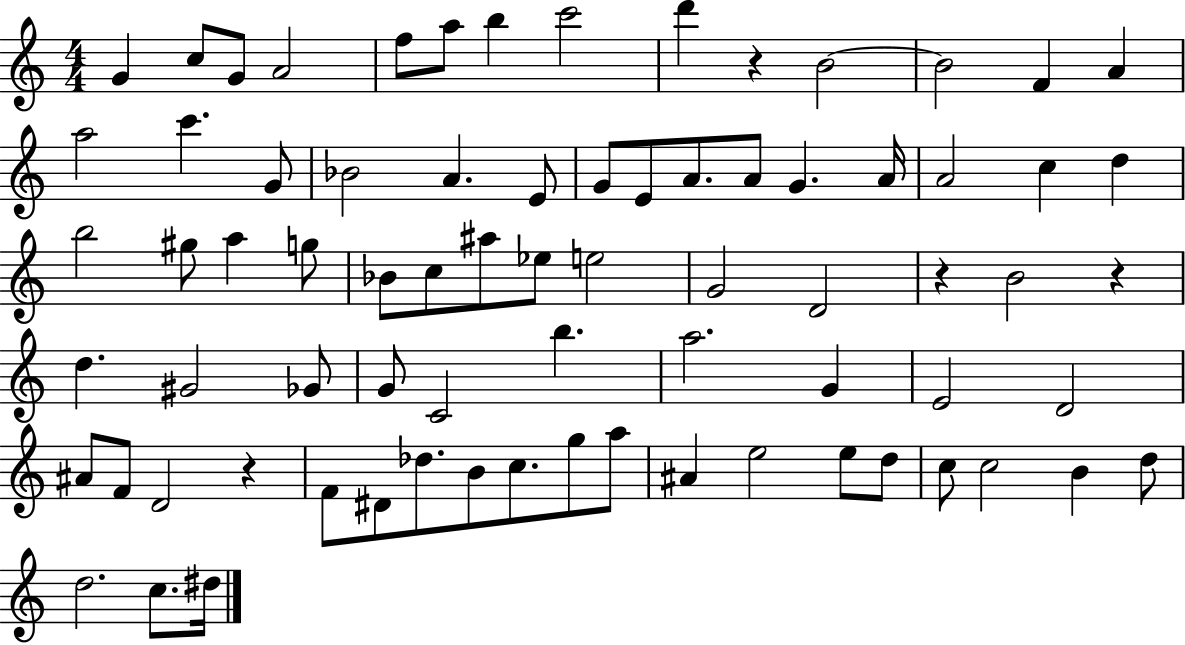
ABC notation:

X:1
T:
M:4/4
L:1/8
K:C
G2 c G A4 | f a b2 c'4 | d'2 z2 B4- | B4 F2 A2 |
a4 c'3 G | _B4 A3 E | G E A3/2 A G3 A/2 | A4 c2 d2 |
b4 ^g a2 =g | _B c ^a _e =e4 | G4 D4 | z2 B4 z2 |
d3 ^G4 _G | G C4 b3 | a6 G2 | E4 D4 |
^A F D4 z2 | F ^D _d3/2 B c3/2 g a | ^A2 e4 e d | c c4 B2 d |
d6 c3/2 ^d/2 |]